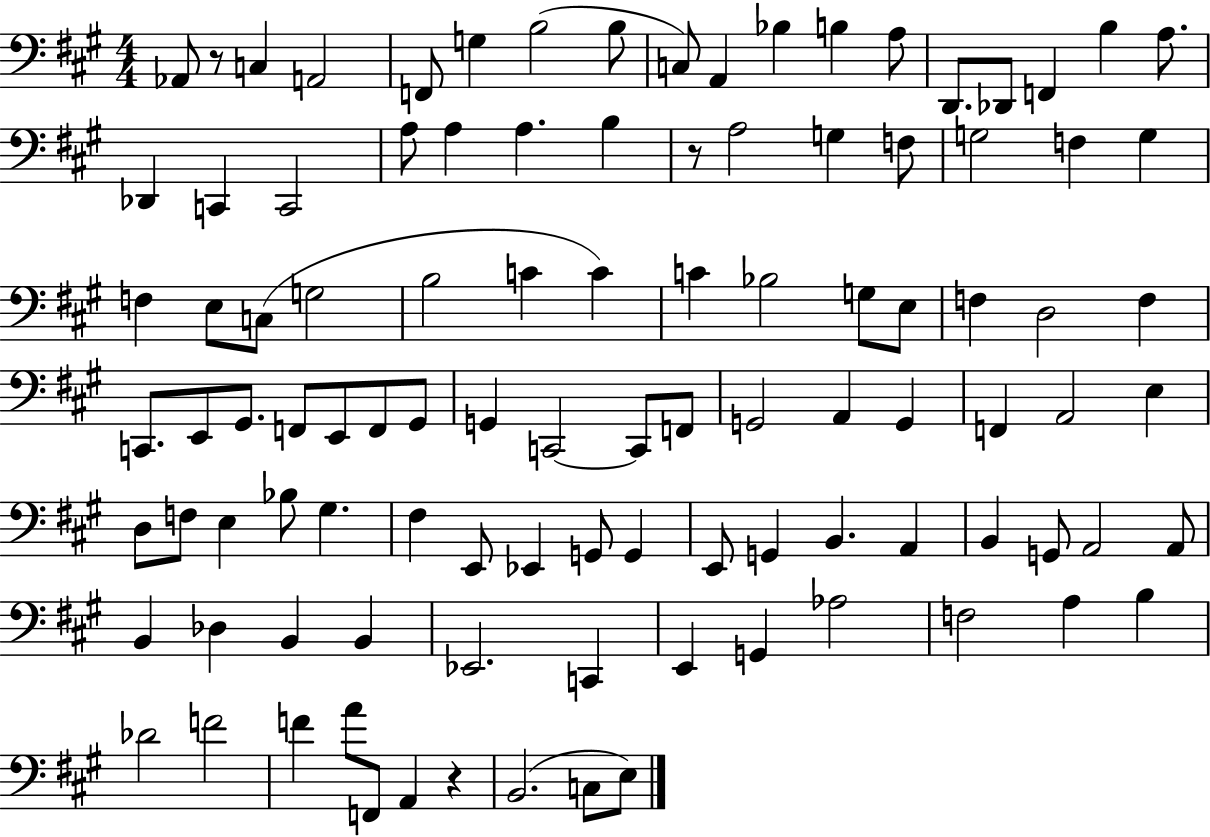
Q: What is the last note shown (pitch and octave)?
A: E3